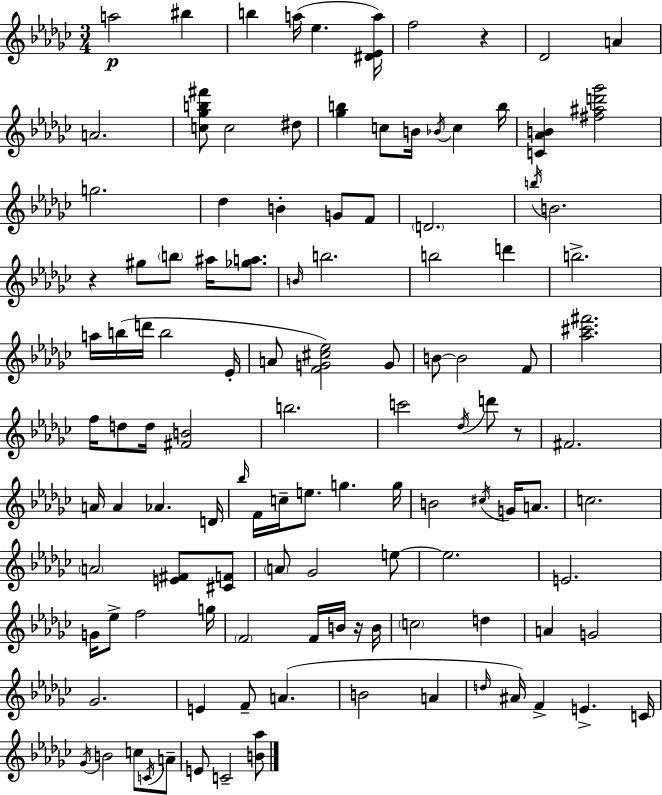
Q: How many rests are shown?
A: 4